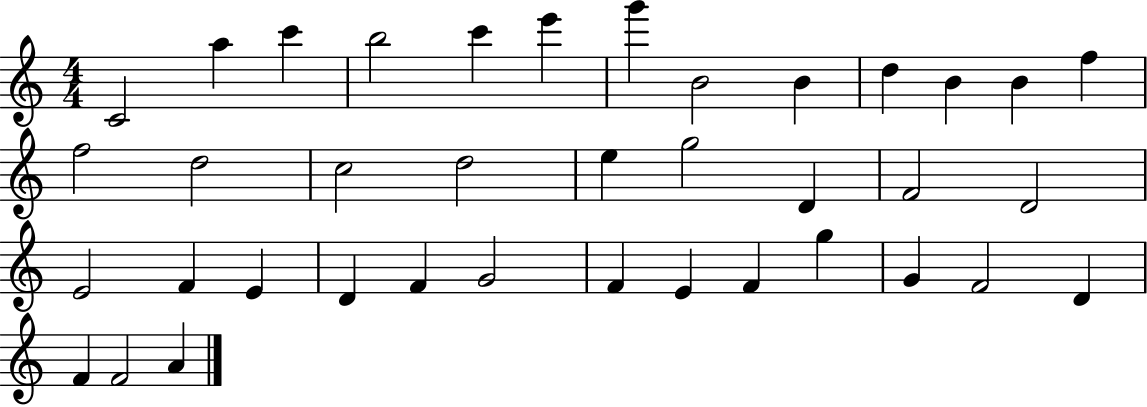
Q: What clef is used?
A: treble